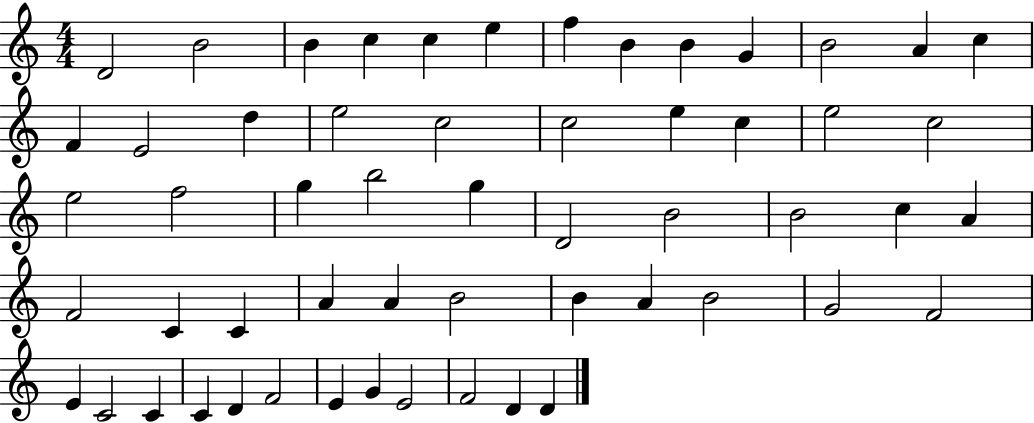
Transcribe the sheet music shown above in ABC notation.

X:1
T:
M:4/4
L:1/8
K:C
D4 B4 | B2 c2 c2 e2 | f2 B2 B2 G2 | B4 A2 c2 |
F2 E4 d2 | e4 c4 | c4 e2 c2 | e4 c4 |
e4 f4 | g2 b4 g2 | D4 B4 | B4 c2 A2 |
F4 C2 C2 | A2 A2 B4 | B2 A2 B4 | G4 F4 |
E2 C4 C2 | C2 D2 F4 | E2 G2 E4 | F4 D2 D2 |]